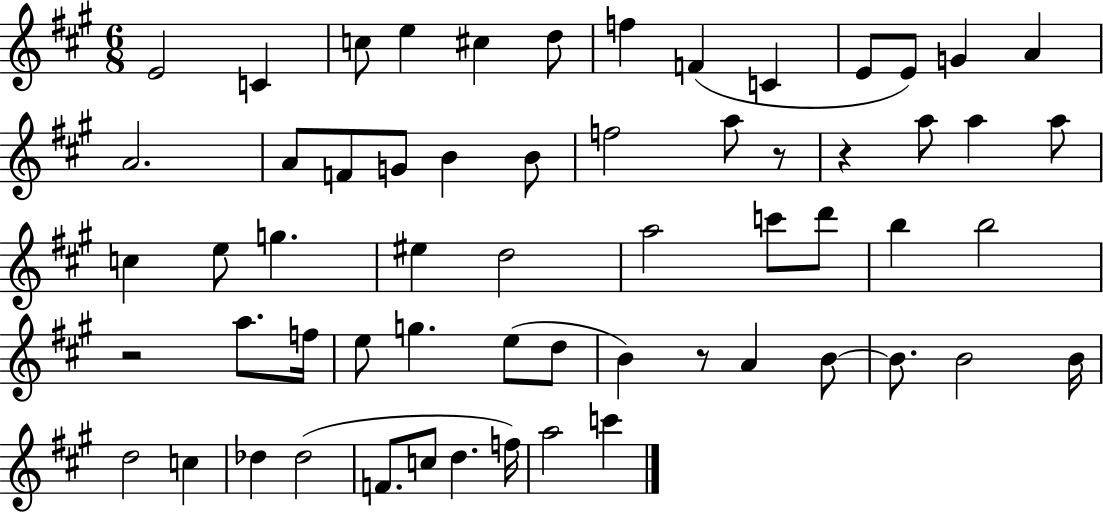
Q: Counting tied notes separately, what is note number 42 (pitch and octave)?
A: A4